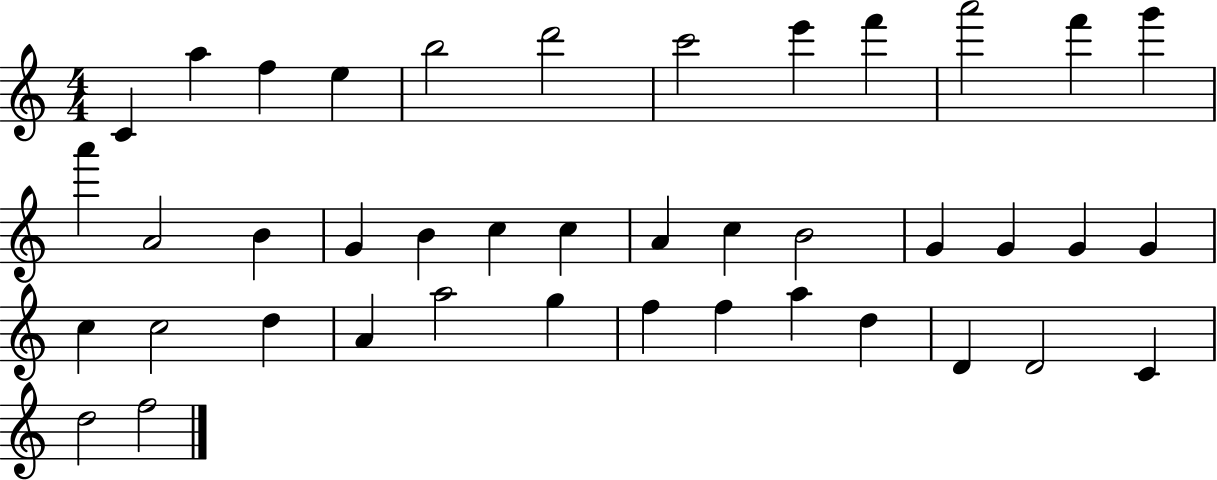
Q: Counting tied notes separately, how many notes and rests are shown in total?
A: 41